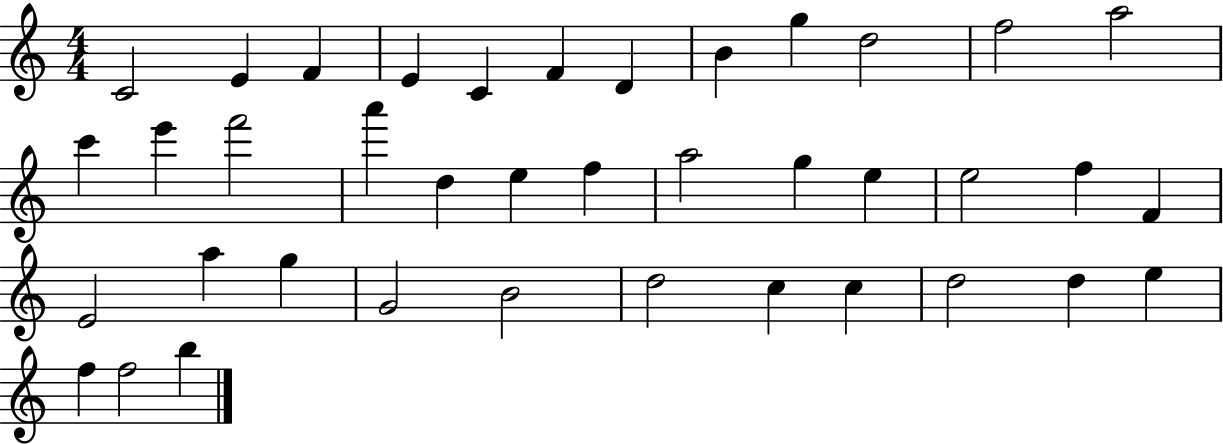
X:1
T:
M:4/4
L:1/8
K:C
C4 E2 F2 | E2 C2 F2 D2 | B2 g2 d4 | f4 a4 |
c'2 e'2 f'4 | a'2 d2 e2 f2 | a4 g2 e2 | e4 f2 F2 |
E4 a2 g2 | G4 B4 | d4 c2 c2 | d4 d2 e2 |
f2 f4 b2 |]